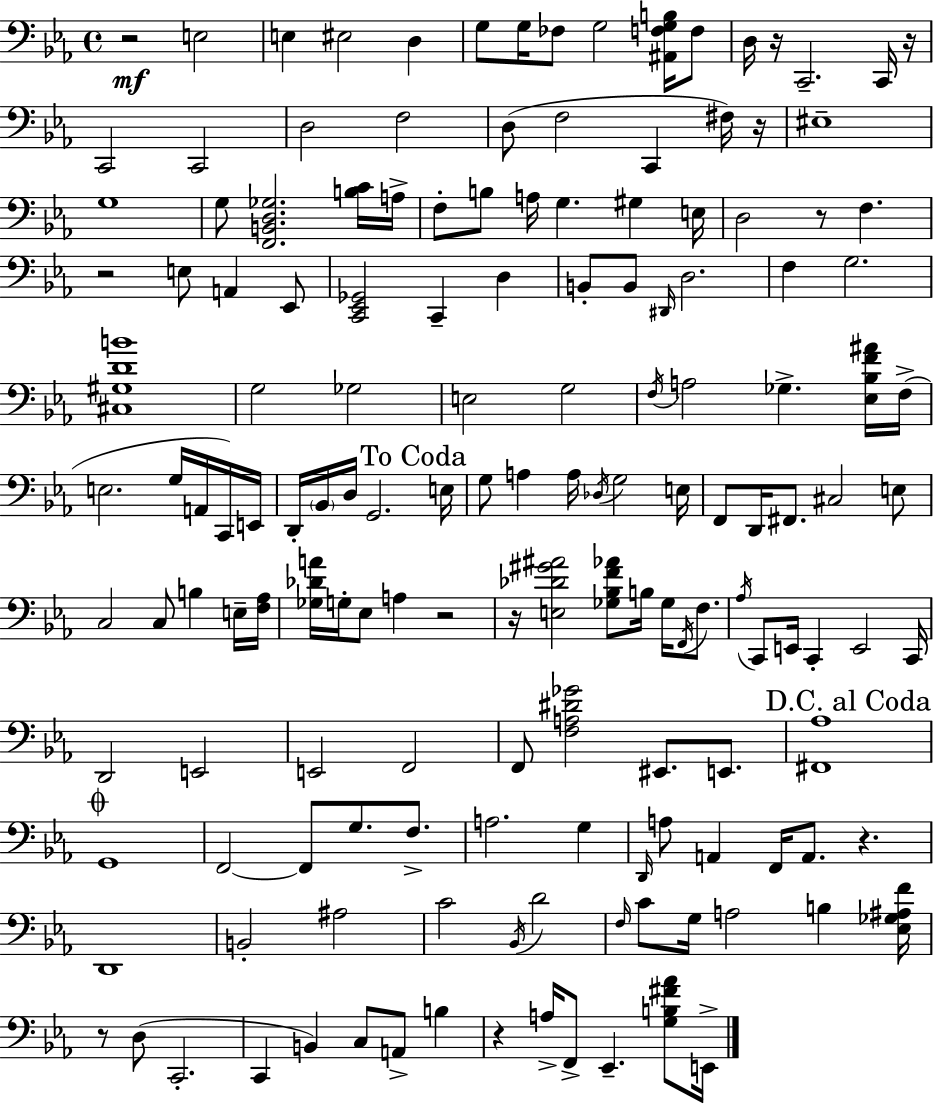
{
  \clef bass
  \time 4/4
  \defaultTimeSignature
  \key ees \major
  r2\mf e2 | e4 eis2 d4 | g8 g16 fes8 g2 <ais, f g b>16 f8 | d16 r16 c,2.-- c,16 r16 | \break c,2 c,2 | d2 f2 | d8( f2 c,4 fis16) r16 | eis1-- | \break g1 | g8 <f, b, d ges>2. <b c'>16 a16-> | f8-. b8 a16 g4. gis4 e16 | d2 r8 f4. | \break r2 e8 a,4 ees,8 | <c, ees, ges,>2 c,4-- d4 | b,8-. b,8 \grace { dis,16 } d2. | f4 g2. | \break <cis gis d' b'>1 | g2 ges2 | e2 g2 | \acciaccatura { f16 } a2 ges4.-> <ees bes f' ais'>16 f16->( | \break e2. g16 a,16 c,16) e,16 | d,16-. \parenthesize bes,16 d16 g,2. e16 | \once \override Score.RehearsalMark.break-visibility = #begin-of-line-invisible \once \override Score.RehearsalMark.self-alignment-X = #RIGHT \mark "To Coda" g8 a4 a16 \acciaccatura { des16 } g2 e16 | f,8 d,16 fis,8. cis2 e8 | \break c2 c8 b4 e16-- <f aes>16 | <ges des' a'>16 g16-. ees8 a4 r2 | r16 <e des' gis' ais'>2 <ges bes f' aes'>8 b16 ges16 \acciaccatura { f,16 } f8. | \acciaccatura { aes16 } c,8 e,16 c,4-. e,2 c,16 | \break d,2 e,2 | e,2 f,2 | f,8 <f a dis' ges'>2 eis,8. e,8. | <fis, aes>1 | \break \once \override Score.RehearsalMark.break-visibility = #begin-of-line-invisible \once \override Score.RehearsalMark.self-alignment-X = #RIGHT \mark "D.C. al Coda" <>^\markup { \musicglyph "scripts.coda" } g,1 | f,2~ f,8 g8. f8.-> | a2. g4 | \grace { d,16 } a8 a,4 f,16 a,8. r4. | \break d,1 | b,2-. ais2 | c'2 \acciaccatura { bes,16 } d'2 | \grace { f16 } c'8 g16 a2 b4 <ees ges ais f'>16 | \break r8 d8( c,2.-. | c,4 b,4) c8 a,8-> b4 | r4 a16-> f,8-> ees,4.-- <g b fis' aes'>8 e,16-> | \bar "|."
}